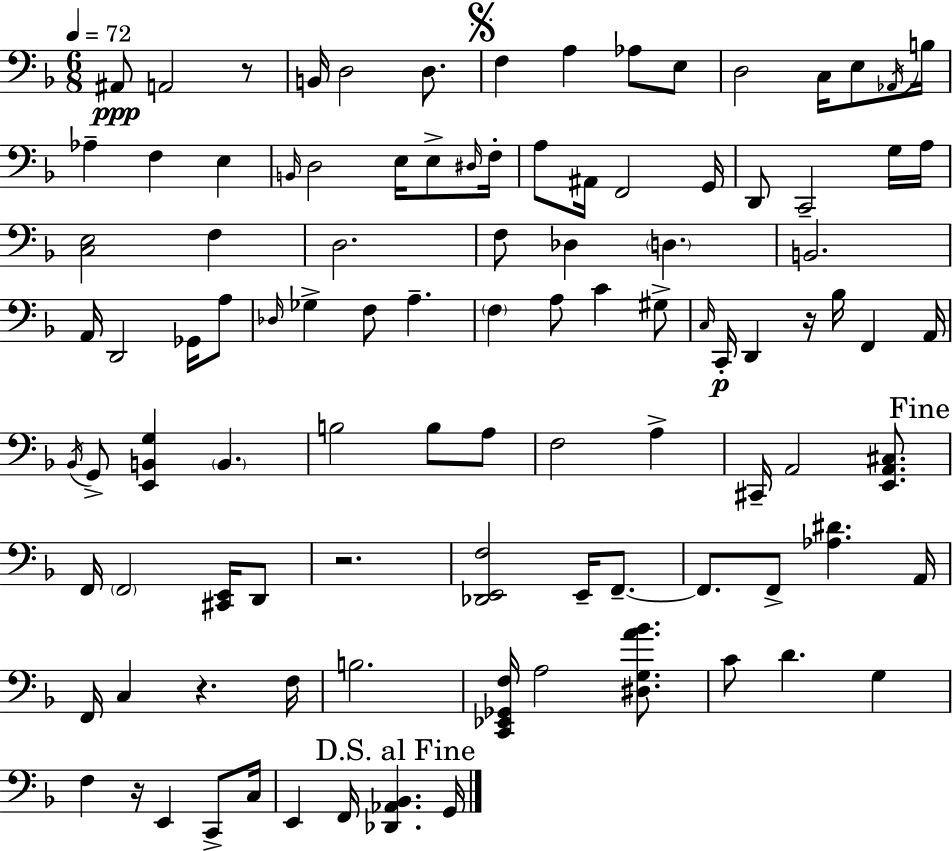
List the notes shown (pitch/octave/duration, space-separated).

A#2/e A2/h R/e B2/s D3/h D3/e. F3/q A3/q Ab3/e E3/e D3/h C3/s E3/e {Ab2/s} B3/s Ab3/q F3/q E3/q {B2/s} D3/h E3/s E3/e {D#3/s} F3/s A3/e A#2/s F2/h G2/s D2/e C2/h G3/s A3/s [C3,E3]/h F3/q D3/h. F3/e Db3/q D3/q. B2/h. A2/s D2/h Gb2/s A3/e {Db3/s} Gb3/q F3/e A3/q. F3/q A3/e C4/q G#3/e {C3/s} C2/s D2/q R/s Bb3/s F2/q A2/s {Bb2/s} G2/e [E2,B2,G3]/q B2/q. B3/h B3/e A3/e F3/h A3/q C#2/s A2/h [E2,A2,C#3]/e. F2/s F2/h [C#2,E2]/s D2/e R/h. [Db2,E2,F3]/h E2/s F2/e. F2/e. F2/e [Ab3,D#4]/q. A2/s F2/s C3/q R/q. F3/s B3/h. [C2,Eb2,Gb2,F3]/s A3/h [D#3,G3,A4,Bb4]/e. C4/e D4/q. G3/q F3/q R/s E2/q C2/e C3/s E2/q F2/s [Db2,Ab2,Bb2]/q. G2/s